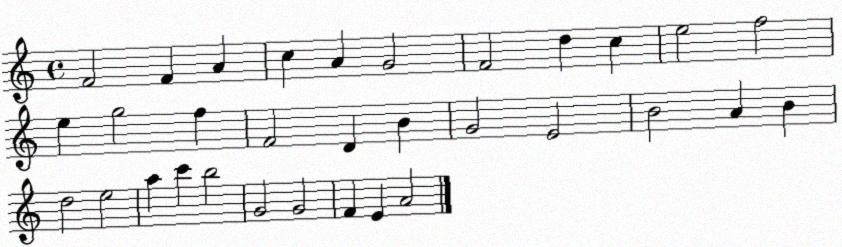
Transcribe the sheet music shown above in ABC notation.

X:1
T:
M:C
L:1/8
K:C
F4 F2 A2 | c2 A2 G4 | F4 d2 c2 | e4 f4 |
e2 g4 f2 | F4 D2 B2 | G4 E4 | B4 A2 B2 |
d4 e4 | a2 c'2 b4 | G4 G4 | F2 E2 A4 |]